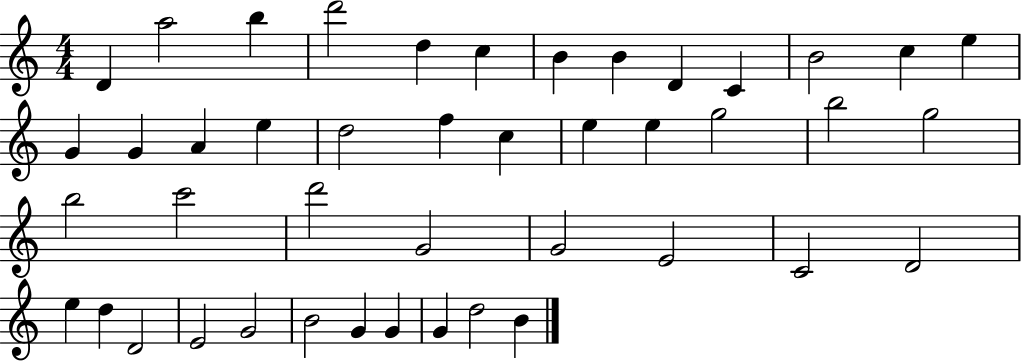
D4/q A5/h B5/q D6/h D5/q C5/q B4/q B4/q D4/q C4/q B4/h C5/q E5/q G4/q G4/q A4/q E5/q D5/h F5/q C5/q E5/q E5/q G5/h B5/h G5/h B5/h C6/h D6/h G4/h G4/h E4/h C4/h D4/h E5/q D5/q D4/h E4/h G4/h B4/h G4/q G4/q G4/q D5/h B4/q